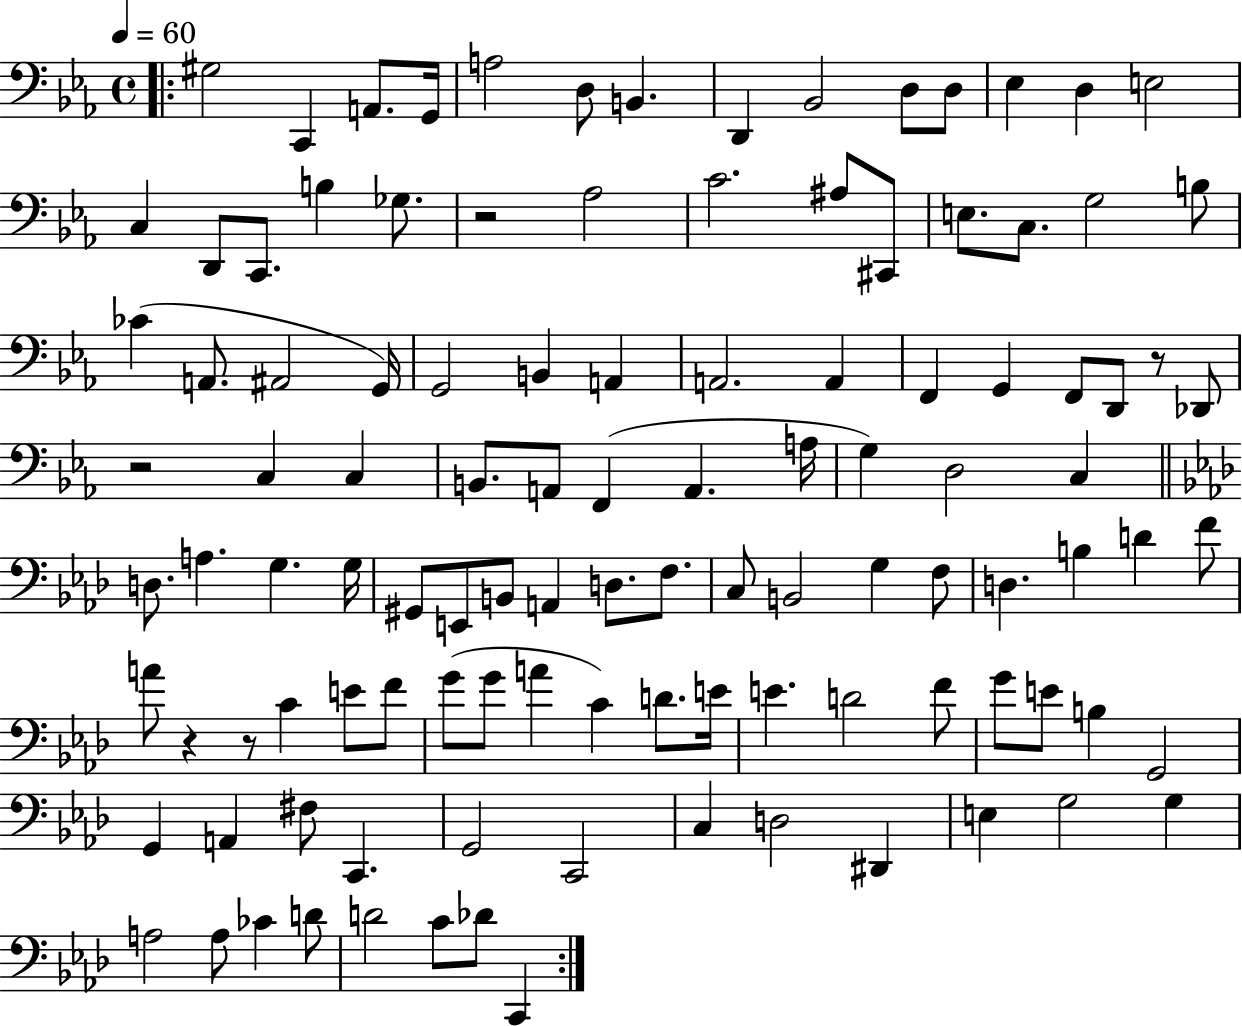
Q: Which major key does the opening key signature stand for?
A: Eb major